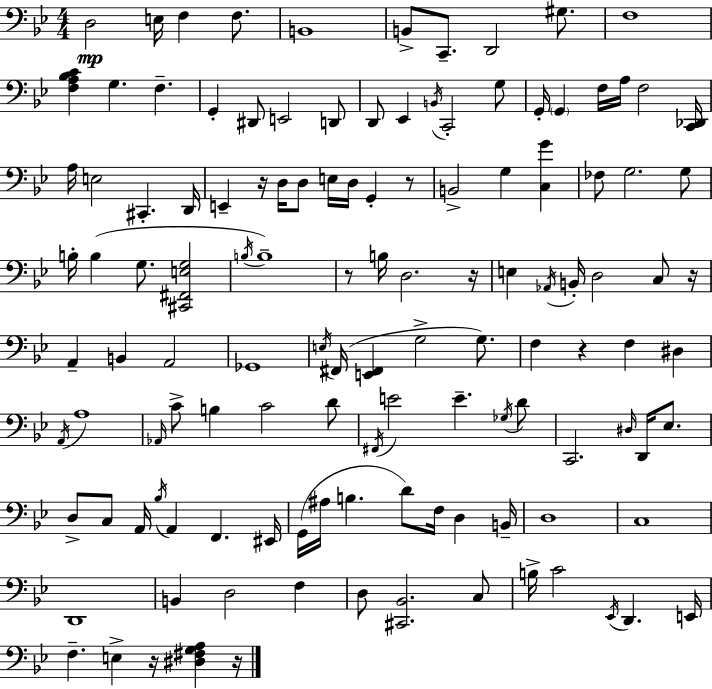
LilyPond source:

{
  \clef bass
  \numericTimeSignature
  \time 4/4
  \key bes \major
  d2\mp e16 f4 f8. | b,1 | b,8-> c,8.-- d,2 gis8. | f1 | \break <f a bes c'>4 g4. f4.-- | g,4-. dis,8 e,2 d,8 | d,8 ees,4 \acciaccatura { b,16 } c,2-. g8 | g,16-. \parenthesize g,4 f16 a16 f2 <c, des,>16 | \break a16 e2 cis,4.-. d,16 | e,4-- r16 d16 d8 e16 d16 g,4-. r8 | b,2-> g4 <c g'>4 | fes8 g2. g8 | \break b16-. b4( g8. <cis, fis, e g>2 | \acciaccatura { b16 }) b1-- | r8 b16 d2. r16 | e4 \acciaccatura { aes,16 } b,16-. d2 c8 r16 | \break a,4-- b,4 a,2 | ges,1 | \acciaccatura { e16 }( fis,16 <e, fis,>4 g2-> g8.) | f4 r4 f4 dis4 | \break \acciaccatura { a,16 } a1 | \grace { aes,16 } c'8-> b4 c'2 d'8 | \acciaccatura { fis,16 } e'2 e'4.-- \acciaccatura { ges16 } d'8 | c,2. \grace { dis16 } d,16 ees8. | \break d8-> c8 a,16 \acciaccatura { bes16 } a,4 f,4. eis,16 | g,16( ais16 b4. d'8) f16 d4 b,16-- | d1 | c1 | \break d,1 | b,4 d2 f4 | d8 <cis, bes,>2. c8 | b16-> c'2 \acciaccatura { ees,16 } d,4. e,16 | \break f4.-- e4-> r16 <dis fis g a>4 r16 | \bar "|."
}